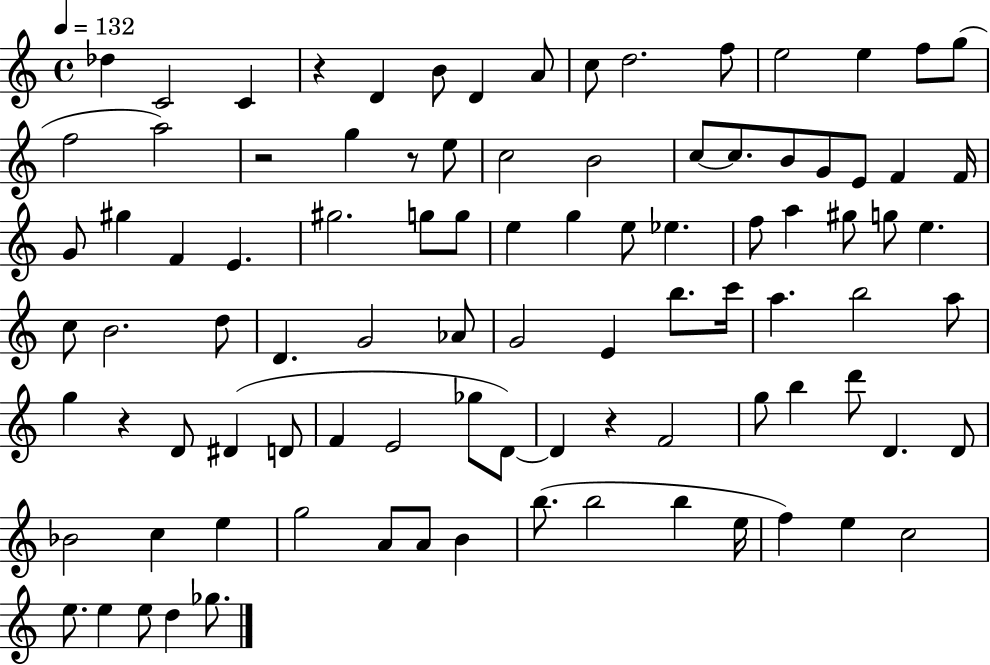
{
  \clef treble
  \time 4/4
  \defaultTimeSignature
  \key c \major
  \tempo 4 = 132
  des''4 c'2 c'4 | r4 d'4 b'8 d'4 a'8 | c''8 d''2. f''8 | e''2 e''4 f''8 g''8( | \break f''2 a''2) | r2 g''4 r8 e''8 | c''2 b'2 | c''8~ c''8. b'8 g'8 e'8 f'4 f'16 | \break g'8 gis''4 f'4 e'4. | gis''2. g''8 g''8 | e''4 g''4 e''8 ees''4. | f''8 a''4 gis''8 g''8 e''4. | \break c''8 b'2. d''8 | d'4. g'2 aes'8 | g'2 e'4 b''8. c'''16 | a''4. b''2 a''8 | \break g''4 r4 d'8 dis'4( d'8 | f'4 e'2 ges''8 d'8~) | d'4 r4 f'2 | g''8 b''4 d'''8 d'4. d'8 | \break bes'2 c''4 e''4 | g''2 a'8 a'8 b'4 | b''8.( b''2 b''4 e''16 | f''4) e''4 c''2 | \break e''8. e''4 e''8 d''4 ges''8. | \bar "|."
}